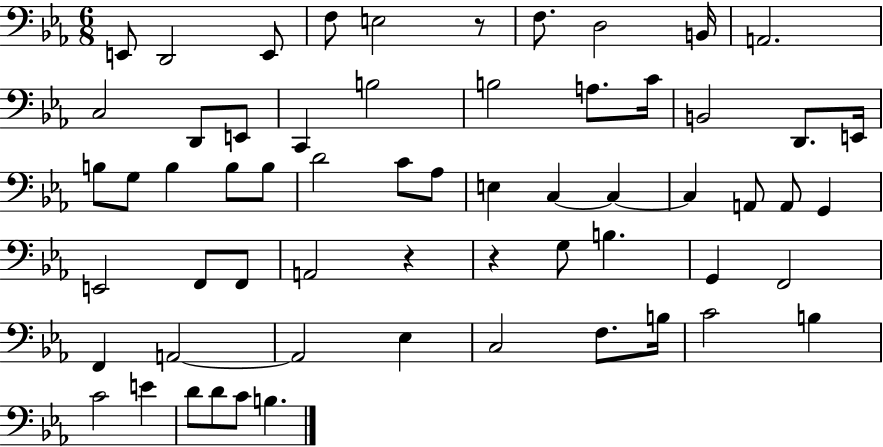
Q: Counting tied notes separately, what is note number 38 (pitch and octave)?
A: F2